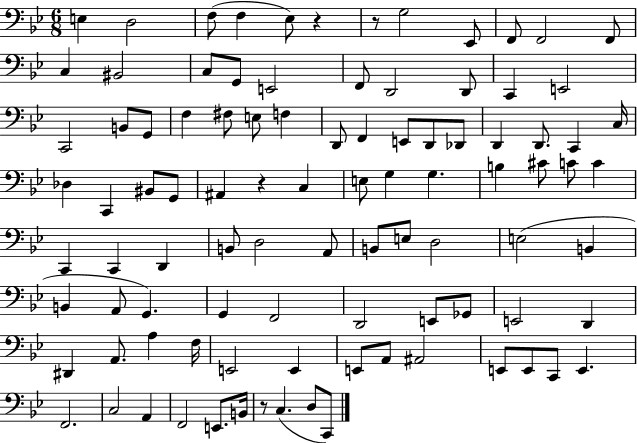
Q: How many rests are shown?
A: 4